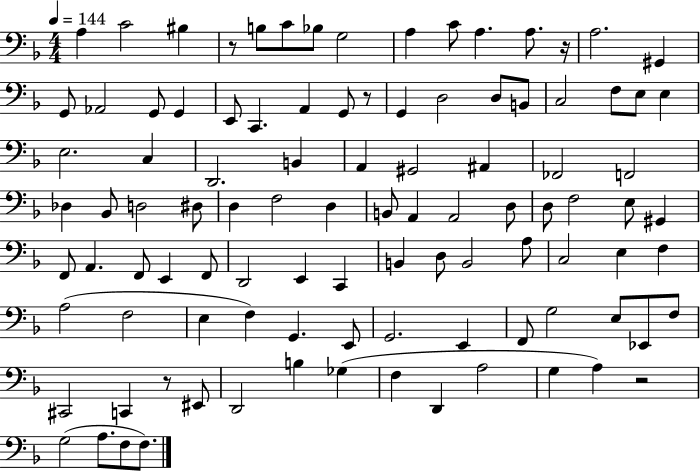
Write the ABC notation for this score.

X:1
T:
M:4/4
L:1/8
Q:1/4=144
K:F clef=bass
A,2 C4 ^B,2 | z =B, C _B, G,4 | A,2 C A,3 A,3/2 z/2 | A,6 ^G,,2 |
G,, _A,,4 G,, G,,2 | E,, C,,3 A,,2 G,, z | G,,2 D,4 D, =B,, | C,4 F, E, E,2 |
E,6 C,2 | D,,6 =B,,2 | A,,2 ^G,,4 ^A,,2 | _F,,4 =F,,4 |
_D,2 B,, =D,4 ^D, | D,2 F,4 D,2 | =B,, A,,2 A,,4 D, | D, F,4 E, ^G,,2 |
F,, A,,3 F,, E,,2 F,, | D,,4 E,,2 C,,2 | =B,,2 D, =B,,4 A, | C,4 E,2 F,2 |
(A,4 F,4 | E,2 F,2) G,,3 E,, | G,,6 E,,2 | F,, G,4 E, _E,, F, |
^C,,4 =C,,2 z ^E,, | D,,4 =B,2 (_G,2 | F,2 D,,2 A,4 | G,2 A,2) z4 |
(G,4 A,3/2 F, F,3/2) |]